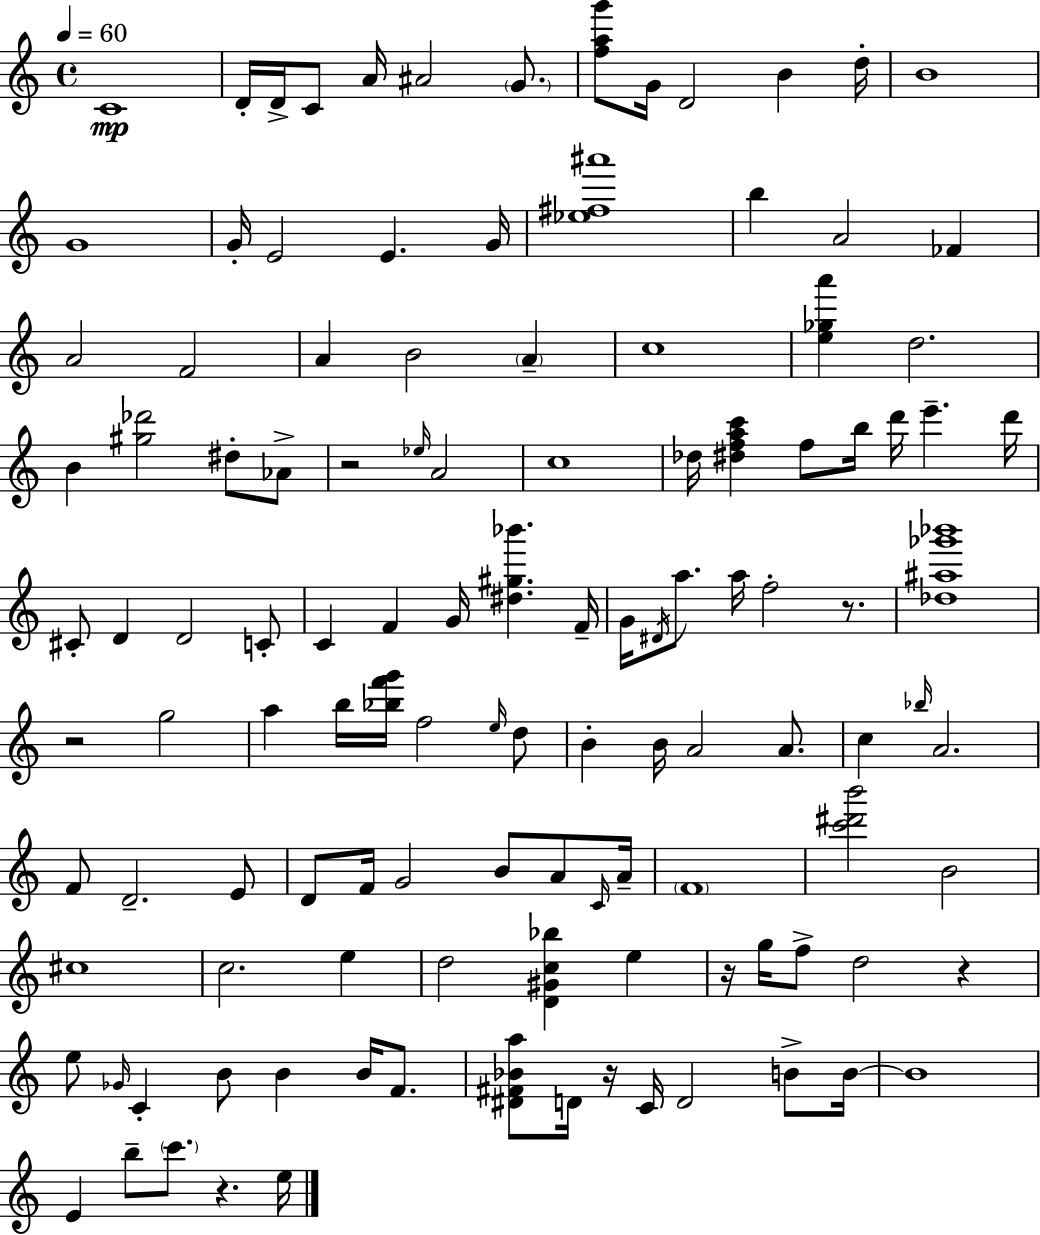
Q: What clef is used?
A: treble